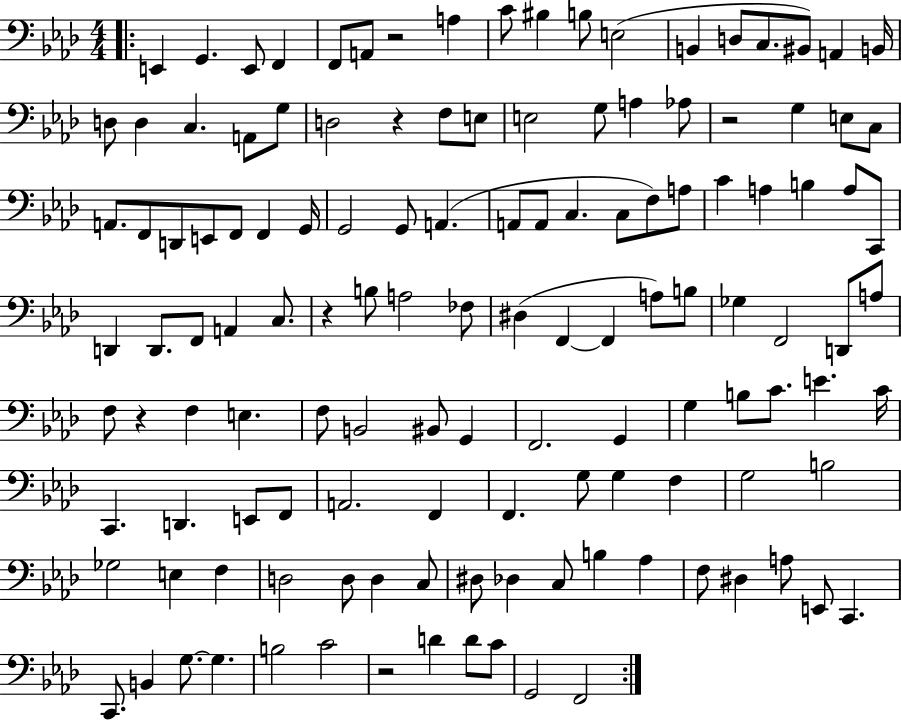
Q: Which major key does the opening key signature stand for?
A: Ab major